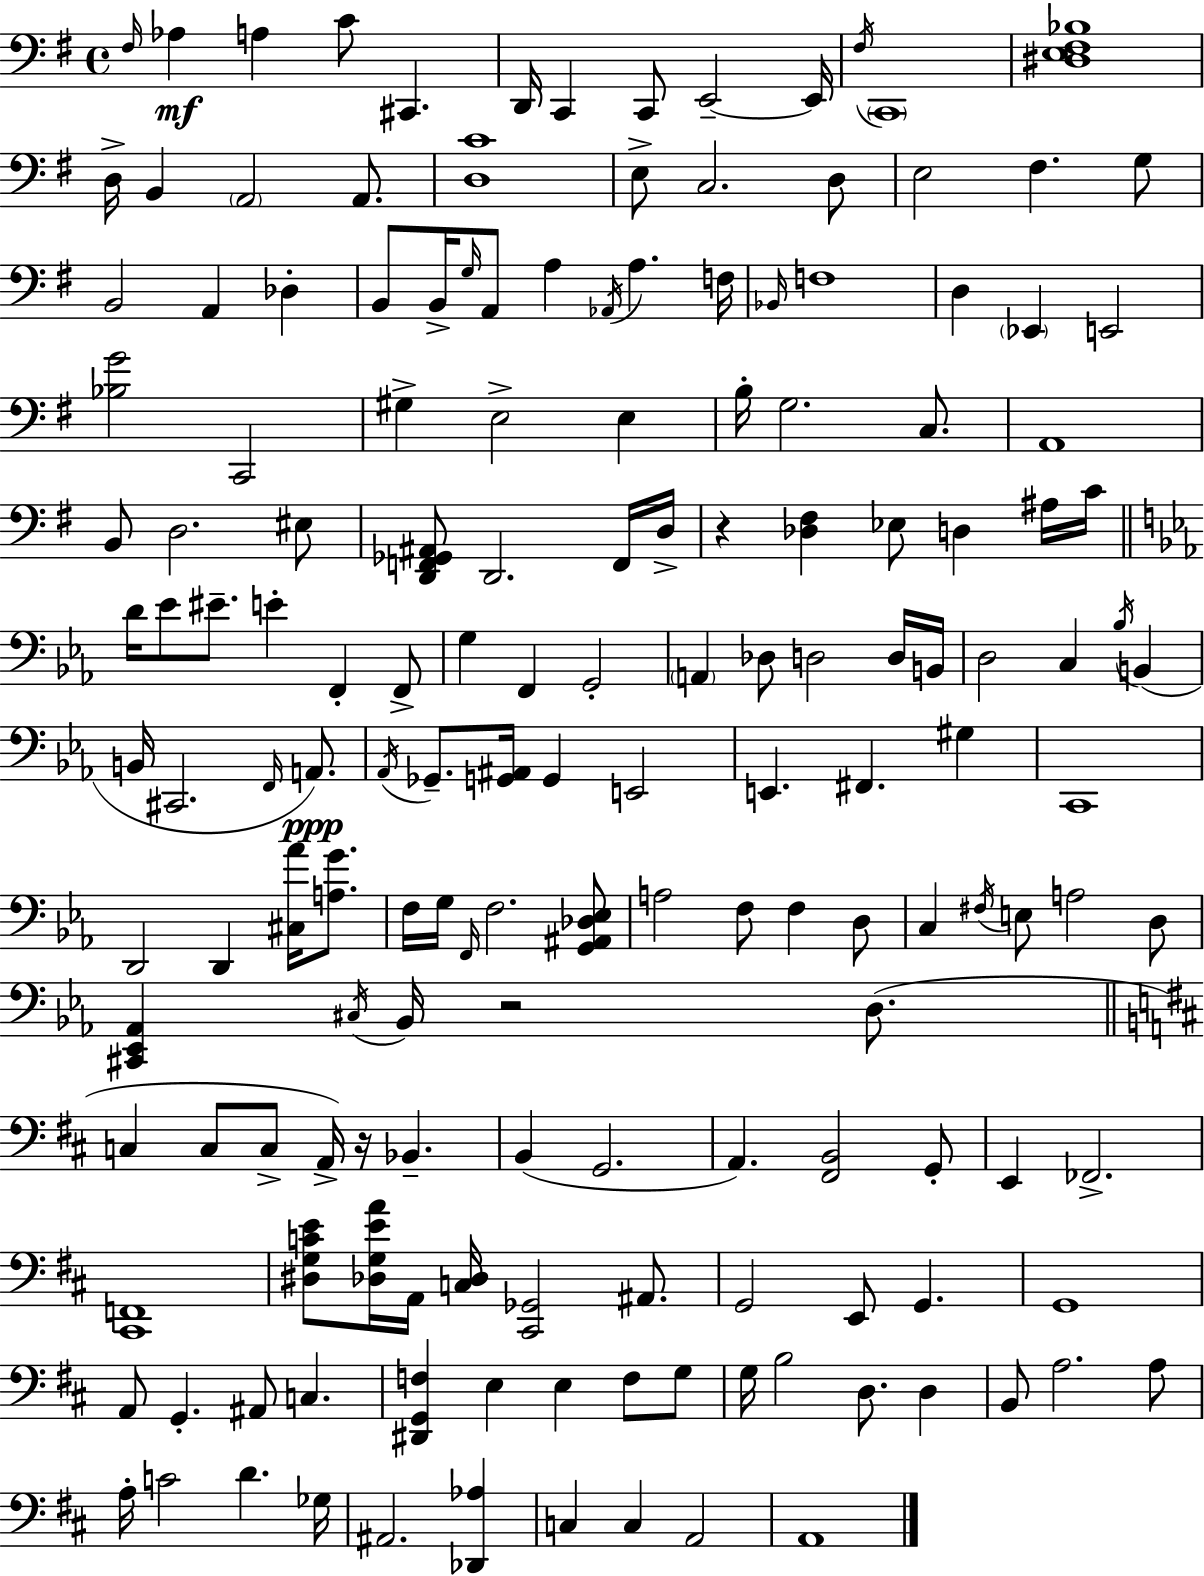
{
  \clef bass
  \time 4/4
  \defaultTimeSignature
  \key g \major
  \grace { fis16 }\mf aes4 a4 c'8 cis,4. | d,16 c,4 c,8 e,2--~ e,16 | \acciaccatura { fis16 } \parenthesize c,1 | <dis e fis bes>1 | \break d16-> b,4 \parenthesize a,2 a,8. | <d c'>1 | e8-> c2. d8 | e2 fis4. g8 | \break b,2 a,4 des4-. | b,8 b,16-> \grace { g16 } a,8 a4 \acciaccatura { aes,16 } a4. f16 | \grace { bes,16 } f1 | d4 \parenthesize ees,4 e,2 | \break <bes g'>2 c,2 | gis4-> e2-> e4 | b16-. g2. c8. | a,1 | \break b,8 d2. eis8 | <d, f, ges, ais,>8 d,2. f,16 d16-> | r4 <des fis>4 ees8 d4 ais16 c'16 | \bar "||" \break \key ees \major d'16 ees'8 eis'8.-- e'4-. f,4-. f,8-> | g4 f,4 g,2-. | \parenthesize a,4 des8 d2 d16 b,16 | d2 c4 \acciaccatura { bes16 } b,4( | \break b,16 cis,2. \grace { f,16 }) a,8.\ppp | \acciaccatura { aes,16 } ges,8.-- <g, ais,>16 g,4 e,2 | e,4. fis,4. gis4 | c,1 | \break d,2 d,4 <cis aes'>16 <a g'>8. | f16 g16 \grace { f,16 } f2. <g, ais, des ees>8 | a2 f8 f4 d8 | c4 \acciaccatura { fis16 } e8 a2 d8 | \break <cis, ees, aes,>4 \acciaccatura { cis16 } bes,16 r2 d8.( | \bar "||" \break \key d \major c4 c8 c8-> a,16->) r16 bes,4.-- | b,4( g,2. | a,4.) <fis, b,>2 g,8-. | e,4 fes,2.-> | \break <cis, f,>1 | <dis g c' e'>8 <des g e' a'>16 a,16 <c des>16 <cis, ges,>2 ais,8. | g,2 e,8 g,4. | g,1 | \break a,8 g,4.-. ais,8 c4. | <dis, g, f>4 e4 e4 f8 g8 | g16 b2 d8. d4 | b,8 a2. a8 | \break a16-. c'2 d'4. ges16 | ais,2. <des, aes>4 | c4 c4 a,2 | a,1 | \break \bar "|."
}